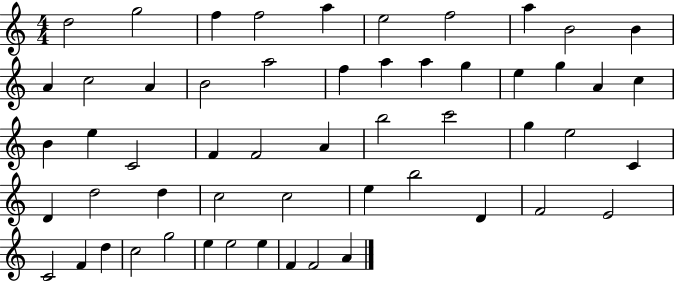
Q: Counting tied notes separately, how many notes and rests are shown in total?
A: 55